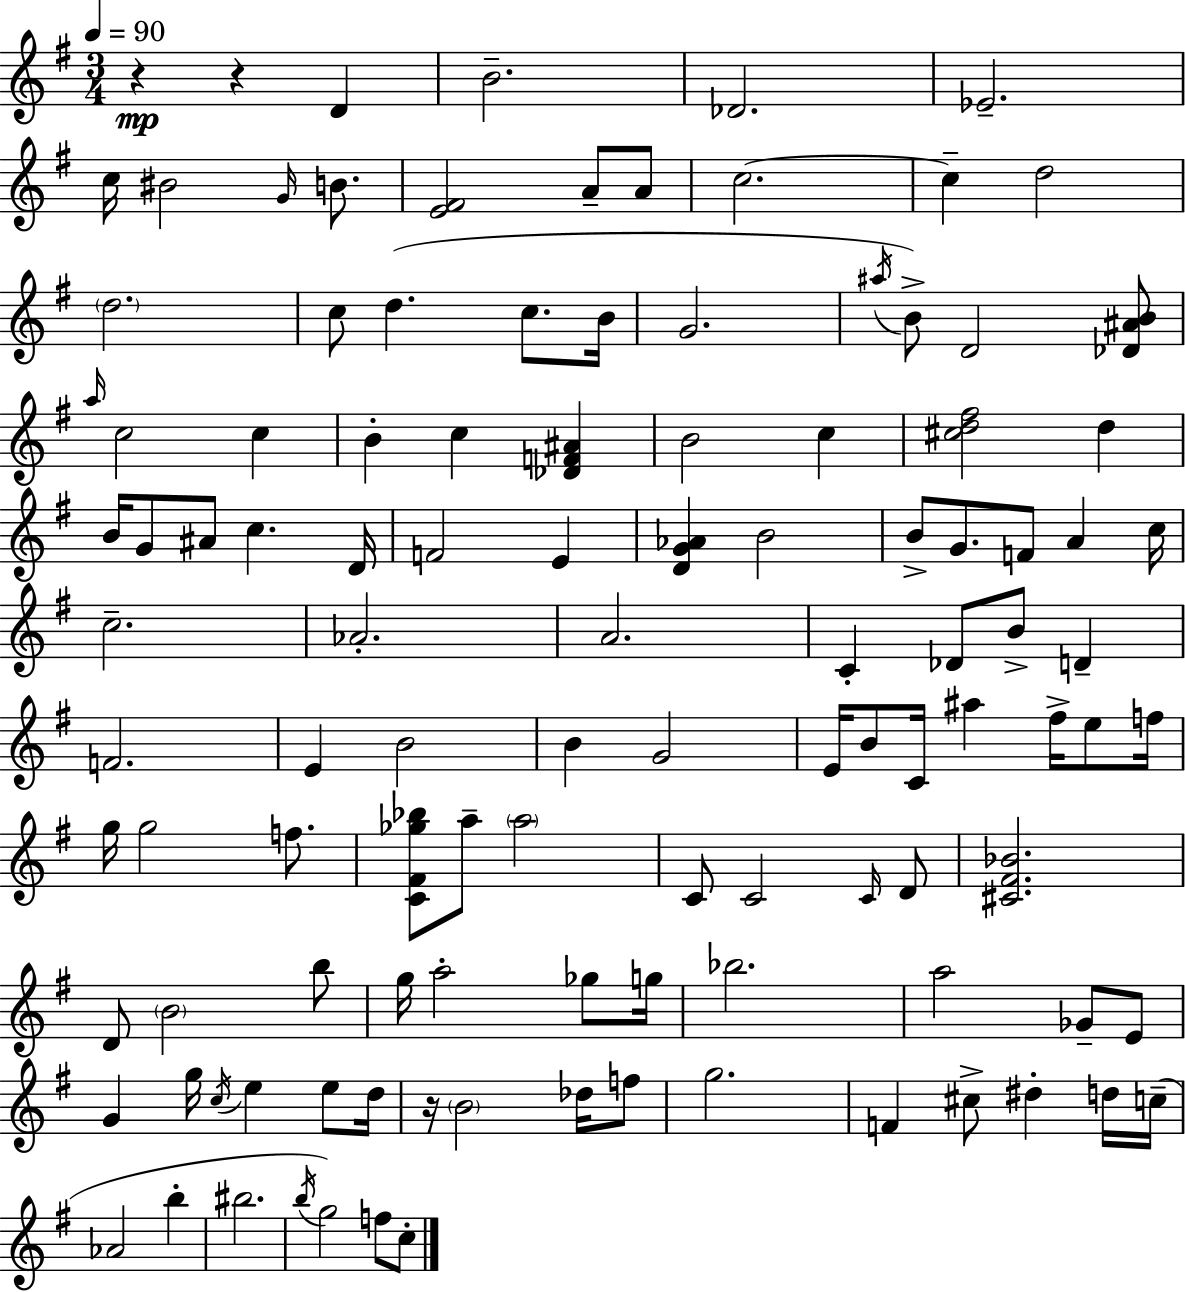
{
  \clef treble
  \numericTimeSignature
  \time 3/4
  \key e \minor
  \tempo 4 = 90
  r4\mp r4 d'4 | b'2.-- | des'2. | ees'2.-- | \break c''16 bis'2 \grace { g'16 } b'8. | <e' fis'>2 a'8-- a'8 | c''2.~ | c''4-- d''2 | \break \parenthesize d''2. | c''8 d''4.( c''8. b'16 | g'2. | \acciaccatura { ais''16 }) b'8-> d'2 <des' ais' b'>8 | \break \grace { a''16 } c''2 c''4 | b'4-. c''4 <des' f' ais'>4 | b'2 c''4 | <cis'' d'' fis''>2 d''4 | \break b'16 g'8 ais'8 c''4. d'16 | f'2 e'4 | <d' g' aes'>4 b'2 | b'8-> g'8. f'8 a'4 c''16 | \break c''2.-- | aes'2.-. | a'2. | c'4-. des'8 b'8-> d'4-- | \break f'2. | e'4 b'2 | b'4 g'2 | e'16 b'8 c'16 ais''4 fis''16-> e''8 f''16 | \break g''16 g''2 f''8. | <c' fis' ges'' bes''>8 a''8-- \parenthesize a''2 | c'8 c'2 \grace { c'16 } d'8 | <cis' fis' bes'>2. | \break d'8 \parenthesize b'2 b''8 | g''16 a''2-. ges''8 g''16 | bes''2. | a''2 ges'8-- e'8 | \break g'4 g''16 \acciaccatura { c''16 } e''4 e''8 d''16 | r16 \parenthesize b'2 des''16 f''8 | g''2. | f'4 cis''8-> dis''4-. d''16 c''16--( | \break aes'2 b''4-. | bis''2. | \acciaccatura { b''16 } g''2) f''8 c''8-. | \bar "|."
}